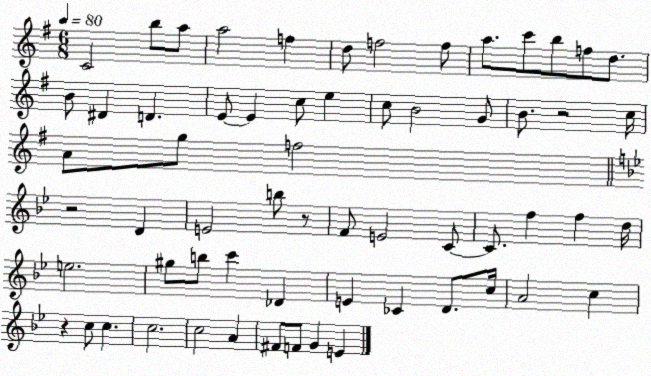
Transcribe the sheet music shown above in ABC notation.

X:1
T:
M:6/8
L:1/8
Q:1/4=80
K:G
C4 b a | a4 =f2 | d =f4 =f | a3/2 c' b =f d3/2 |
B ^D2 =D3 | E- E2 c e2 | c B4 G | B3/2 z4 c/2 |
A g =f4 ||
K:Gm
z4 D2 | =E4 =b z | F =E4 C- | C3/2 f2 f2 d/2 |
=e6 | ^g =b c'2 _D2 | =E2 _C2 D3/2 =c/2 | A4 c2 |
z2 c c3 | c6 | c4 A2 | ^F =F G2 =E2 |]